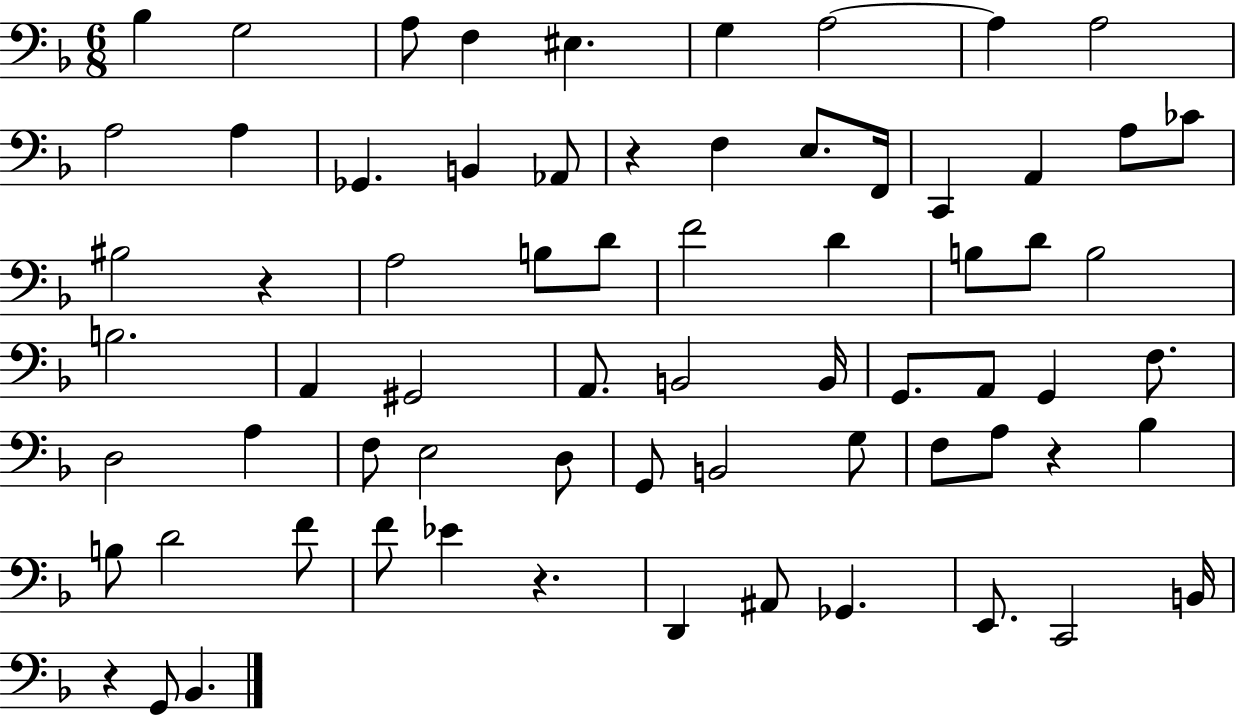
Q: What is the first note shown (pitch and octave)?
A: Bb3